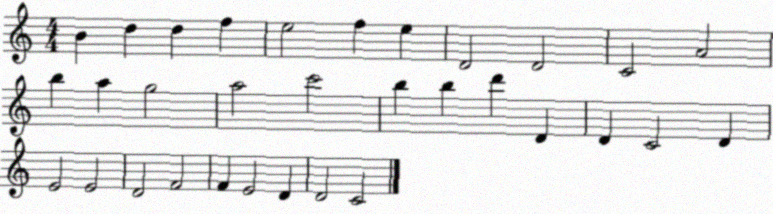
X:1
T:
M:4/4
L:1/8
K:C
B2 d2 d2 f2 | e4 f2 e2 | D4 D4 | C4 A4 |
b2 a2 g4 | a4 c'4 | b2 b2 d'2 D2 | D2 C4 D2 |
E4 E4 | D4 F4 | F2 E4 D2 | D4 C4 |]